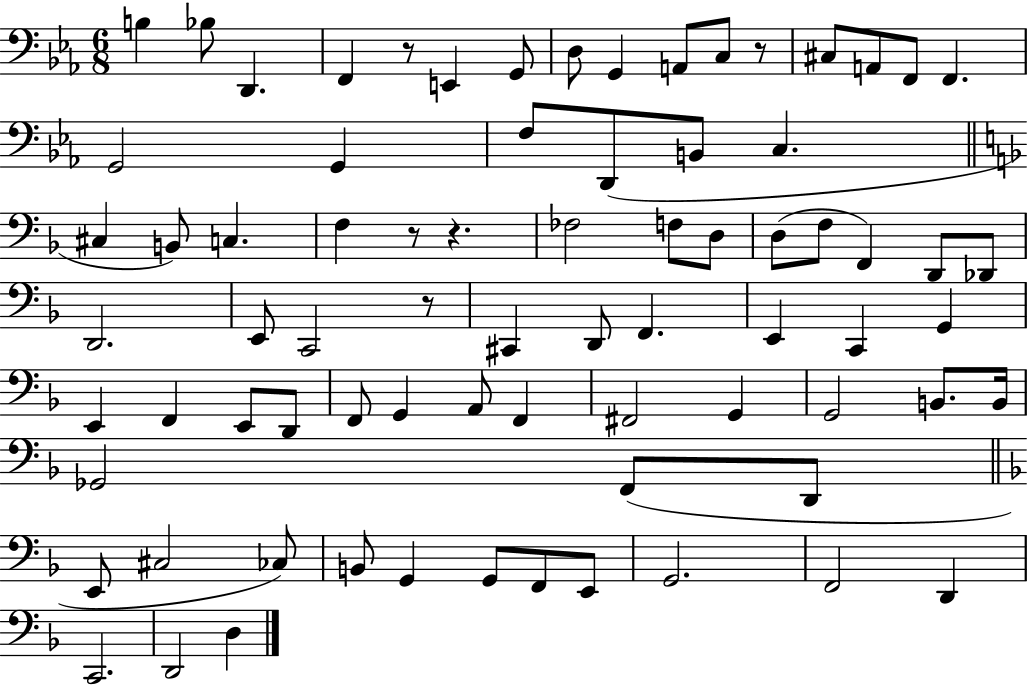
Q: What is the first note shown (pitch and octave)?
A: B3